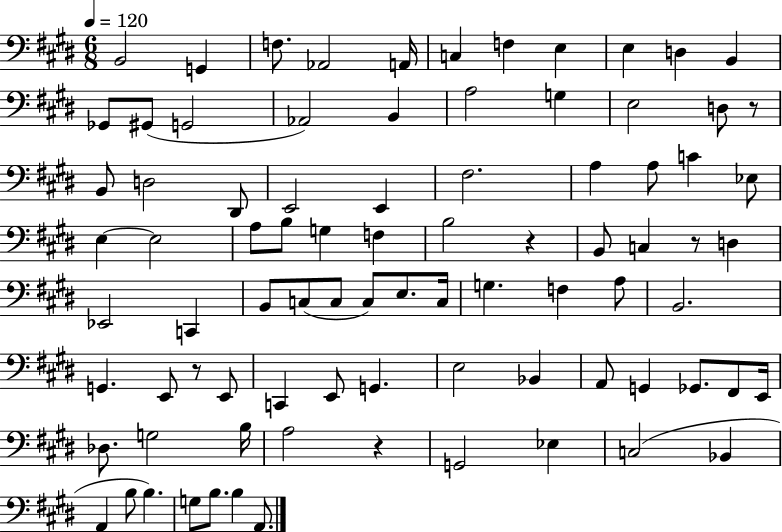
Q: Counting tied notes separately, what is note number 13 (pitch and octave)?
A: G#2